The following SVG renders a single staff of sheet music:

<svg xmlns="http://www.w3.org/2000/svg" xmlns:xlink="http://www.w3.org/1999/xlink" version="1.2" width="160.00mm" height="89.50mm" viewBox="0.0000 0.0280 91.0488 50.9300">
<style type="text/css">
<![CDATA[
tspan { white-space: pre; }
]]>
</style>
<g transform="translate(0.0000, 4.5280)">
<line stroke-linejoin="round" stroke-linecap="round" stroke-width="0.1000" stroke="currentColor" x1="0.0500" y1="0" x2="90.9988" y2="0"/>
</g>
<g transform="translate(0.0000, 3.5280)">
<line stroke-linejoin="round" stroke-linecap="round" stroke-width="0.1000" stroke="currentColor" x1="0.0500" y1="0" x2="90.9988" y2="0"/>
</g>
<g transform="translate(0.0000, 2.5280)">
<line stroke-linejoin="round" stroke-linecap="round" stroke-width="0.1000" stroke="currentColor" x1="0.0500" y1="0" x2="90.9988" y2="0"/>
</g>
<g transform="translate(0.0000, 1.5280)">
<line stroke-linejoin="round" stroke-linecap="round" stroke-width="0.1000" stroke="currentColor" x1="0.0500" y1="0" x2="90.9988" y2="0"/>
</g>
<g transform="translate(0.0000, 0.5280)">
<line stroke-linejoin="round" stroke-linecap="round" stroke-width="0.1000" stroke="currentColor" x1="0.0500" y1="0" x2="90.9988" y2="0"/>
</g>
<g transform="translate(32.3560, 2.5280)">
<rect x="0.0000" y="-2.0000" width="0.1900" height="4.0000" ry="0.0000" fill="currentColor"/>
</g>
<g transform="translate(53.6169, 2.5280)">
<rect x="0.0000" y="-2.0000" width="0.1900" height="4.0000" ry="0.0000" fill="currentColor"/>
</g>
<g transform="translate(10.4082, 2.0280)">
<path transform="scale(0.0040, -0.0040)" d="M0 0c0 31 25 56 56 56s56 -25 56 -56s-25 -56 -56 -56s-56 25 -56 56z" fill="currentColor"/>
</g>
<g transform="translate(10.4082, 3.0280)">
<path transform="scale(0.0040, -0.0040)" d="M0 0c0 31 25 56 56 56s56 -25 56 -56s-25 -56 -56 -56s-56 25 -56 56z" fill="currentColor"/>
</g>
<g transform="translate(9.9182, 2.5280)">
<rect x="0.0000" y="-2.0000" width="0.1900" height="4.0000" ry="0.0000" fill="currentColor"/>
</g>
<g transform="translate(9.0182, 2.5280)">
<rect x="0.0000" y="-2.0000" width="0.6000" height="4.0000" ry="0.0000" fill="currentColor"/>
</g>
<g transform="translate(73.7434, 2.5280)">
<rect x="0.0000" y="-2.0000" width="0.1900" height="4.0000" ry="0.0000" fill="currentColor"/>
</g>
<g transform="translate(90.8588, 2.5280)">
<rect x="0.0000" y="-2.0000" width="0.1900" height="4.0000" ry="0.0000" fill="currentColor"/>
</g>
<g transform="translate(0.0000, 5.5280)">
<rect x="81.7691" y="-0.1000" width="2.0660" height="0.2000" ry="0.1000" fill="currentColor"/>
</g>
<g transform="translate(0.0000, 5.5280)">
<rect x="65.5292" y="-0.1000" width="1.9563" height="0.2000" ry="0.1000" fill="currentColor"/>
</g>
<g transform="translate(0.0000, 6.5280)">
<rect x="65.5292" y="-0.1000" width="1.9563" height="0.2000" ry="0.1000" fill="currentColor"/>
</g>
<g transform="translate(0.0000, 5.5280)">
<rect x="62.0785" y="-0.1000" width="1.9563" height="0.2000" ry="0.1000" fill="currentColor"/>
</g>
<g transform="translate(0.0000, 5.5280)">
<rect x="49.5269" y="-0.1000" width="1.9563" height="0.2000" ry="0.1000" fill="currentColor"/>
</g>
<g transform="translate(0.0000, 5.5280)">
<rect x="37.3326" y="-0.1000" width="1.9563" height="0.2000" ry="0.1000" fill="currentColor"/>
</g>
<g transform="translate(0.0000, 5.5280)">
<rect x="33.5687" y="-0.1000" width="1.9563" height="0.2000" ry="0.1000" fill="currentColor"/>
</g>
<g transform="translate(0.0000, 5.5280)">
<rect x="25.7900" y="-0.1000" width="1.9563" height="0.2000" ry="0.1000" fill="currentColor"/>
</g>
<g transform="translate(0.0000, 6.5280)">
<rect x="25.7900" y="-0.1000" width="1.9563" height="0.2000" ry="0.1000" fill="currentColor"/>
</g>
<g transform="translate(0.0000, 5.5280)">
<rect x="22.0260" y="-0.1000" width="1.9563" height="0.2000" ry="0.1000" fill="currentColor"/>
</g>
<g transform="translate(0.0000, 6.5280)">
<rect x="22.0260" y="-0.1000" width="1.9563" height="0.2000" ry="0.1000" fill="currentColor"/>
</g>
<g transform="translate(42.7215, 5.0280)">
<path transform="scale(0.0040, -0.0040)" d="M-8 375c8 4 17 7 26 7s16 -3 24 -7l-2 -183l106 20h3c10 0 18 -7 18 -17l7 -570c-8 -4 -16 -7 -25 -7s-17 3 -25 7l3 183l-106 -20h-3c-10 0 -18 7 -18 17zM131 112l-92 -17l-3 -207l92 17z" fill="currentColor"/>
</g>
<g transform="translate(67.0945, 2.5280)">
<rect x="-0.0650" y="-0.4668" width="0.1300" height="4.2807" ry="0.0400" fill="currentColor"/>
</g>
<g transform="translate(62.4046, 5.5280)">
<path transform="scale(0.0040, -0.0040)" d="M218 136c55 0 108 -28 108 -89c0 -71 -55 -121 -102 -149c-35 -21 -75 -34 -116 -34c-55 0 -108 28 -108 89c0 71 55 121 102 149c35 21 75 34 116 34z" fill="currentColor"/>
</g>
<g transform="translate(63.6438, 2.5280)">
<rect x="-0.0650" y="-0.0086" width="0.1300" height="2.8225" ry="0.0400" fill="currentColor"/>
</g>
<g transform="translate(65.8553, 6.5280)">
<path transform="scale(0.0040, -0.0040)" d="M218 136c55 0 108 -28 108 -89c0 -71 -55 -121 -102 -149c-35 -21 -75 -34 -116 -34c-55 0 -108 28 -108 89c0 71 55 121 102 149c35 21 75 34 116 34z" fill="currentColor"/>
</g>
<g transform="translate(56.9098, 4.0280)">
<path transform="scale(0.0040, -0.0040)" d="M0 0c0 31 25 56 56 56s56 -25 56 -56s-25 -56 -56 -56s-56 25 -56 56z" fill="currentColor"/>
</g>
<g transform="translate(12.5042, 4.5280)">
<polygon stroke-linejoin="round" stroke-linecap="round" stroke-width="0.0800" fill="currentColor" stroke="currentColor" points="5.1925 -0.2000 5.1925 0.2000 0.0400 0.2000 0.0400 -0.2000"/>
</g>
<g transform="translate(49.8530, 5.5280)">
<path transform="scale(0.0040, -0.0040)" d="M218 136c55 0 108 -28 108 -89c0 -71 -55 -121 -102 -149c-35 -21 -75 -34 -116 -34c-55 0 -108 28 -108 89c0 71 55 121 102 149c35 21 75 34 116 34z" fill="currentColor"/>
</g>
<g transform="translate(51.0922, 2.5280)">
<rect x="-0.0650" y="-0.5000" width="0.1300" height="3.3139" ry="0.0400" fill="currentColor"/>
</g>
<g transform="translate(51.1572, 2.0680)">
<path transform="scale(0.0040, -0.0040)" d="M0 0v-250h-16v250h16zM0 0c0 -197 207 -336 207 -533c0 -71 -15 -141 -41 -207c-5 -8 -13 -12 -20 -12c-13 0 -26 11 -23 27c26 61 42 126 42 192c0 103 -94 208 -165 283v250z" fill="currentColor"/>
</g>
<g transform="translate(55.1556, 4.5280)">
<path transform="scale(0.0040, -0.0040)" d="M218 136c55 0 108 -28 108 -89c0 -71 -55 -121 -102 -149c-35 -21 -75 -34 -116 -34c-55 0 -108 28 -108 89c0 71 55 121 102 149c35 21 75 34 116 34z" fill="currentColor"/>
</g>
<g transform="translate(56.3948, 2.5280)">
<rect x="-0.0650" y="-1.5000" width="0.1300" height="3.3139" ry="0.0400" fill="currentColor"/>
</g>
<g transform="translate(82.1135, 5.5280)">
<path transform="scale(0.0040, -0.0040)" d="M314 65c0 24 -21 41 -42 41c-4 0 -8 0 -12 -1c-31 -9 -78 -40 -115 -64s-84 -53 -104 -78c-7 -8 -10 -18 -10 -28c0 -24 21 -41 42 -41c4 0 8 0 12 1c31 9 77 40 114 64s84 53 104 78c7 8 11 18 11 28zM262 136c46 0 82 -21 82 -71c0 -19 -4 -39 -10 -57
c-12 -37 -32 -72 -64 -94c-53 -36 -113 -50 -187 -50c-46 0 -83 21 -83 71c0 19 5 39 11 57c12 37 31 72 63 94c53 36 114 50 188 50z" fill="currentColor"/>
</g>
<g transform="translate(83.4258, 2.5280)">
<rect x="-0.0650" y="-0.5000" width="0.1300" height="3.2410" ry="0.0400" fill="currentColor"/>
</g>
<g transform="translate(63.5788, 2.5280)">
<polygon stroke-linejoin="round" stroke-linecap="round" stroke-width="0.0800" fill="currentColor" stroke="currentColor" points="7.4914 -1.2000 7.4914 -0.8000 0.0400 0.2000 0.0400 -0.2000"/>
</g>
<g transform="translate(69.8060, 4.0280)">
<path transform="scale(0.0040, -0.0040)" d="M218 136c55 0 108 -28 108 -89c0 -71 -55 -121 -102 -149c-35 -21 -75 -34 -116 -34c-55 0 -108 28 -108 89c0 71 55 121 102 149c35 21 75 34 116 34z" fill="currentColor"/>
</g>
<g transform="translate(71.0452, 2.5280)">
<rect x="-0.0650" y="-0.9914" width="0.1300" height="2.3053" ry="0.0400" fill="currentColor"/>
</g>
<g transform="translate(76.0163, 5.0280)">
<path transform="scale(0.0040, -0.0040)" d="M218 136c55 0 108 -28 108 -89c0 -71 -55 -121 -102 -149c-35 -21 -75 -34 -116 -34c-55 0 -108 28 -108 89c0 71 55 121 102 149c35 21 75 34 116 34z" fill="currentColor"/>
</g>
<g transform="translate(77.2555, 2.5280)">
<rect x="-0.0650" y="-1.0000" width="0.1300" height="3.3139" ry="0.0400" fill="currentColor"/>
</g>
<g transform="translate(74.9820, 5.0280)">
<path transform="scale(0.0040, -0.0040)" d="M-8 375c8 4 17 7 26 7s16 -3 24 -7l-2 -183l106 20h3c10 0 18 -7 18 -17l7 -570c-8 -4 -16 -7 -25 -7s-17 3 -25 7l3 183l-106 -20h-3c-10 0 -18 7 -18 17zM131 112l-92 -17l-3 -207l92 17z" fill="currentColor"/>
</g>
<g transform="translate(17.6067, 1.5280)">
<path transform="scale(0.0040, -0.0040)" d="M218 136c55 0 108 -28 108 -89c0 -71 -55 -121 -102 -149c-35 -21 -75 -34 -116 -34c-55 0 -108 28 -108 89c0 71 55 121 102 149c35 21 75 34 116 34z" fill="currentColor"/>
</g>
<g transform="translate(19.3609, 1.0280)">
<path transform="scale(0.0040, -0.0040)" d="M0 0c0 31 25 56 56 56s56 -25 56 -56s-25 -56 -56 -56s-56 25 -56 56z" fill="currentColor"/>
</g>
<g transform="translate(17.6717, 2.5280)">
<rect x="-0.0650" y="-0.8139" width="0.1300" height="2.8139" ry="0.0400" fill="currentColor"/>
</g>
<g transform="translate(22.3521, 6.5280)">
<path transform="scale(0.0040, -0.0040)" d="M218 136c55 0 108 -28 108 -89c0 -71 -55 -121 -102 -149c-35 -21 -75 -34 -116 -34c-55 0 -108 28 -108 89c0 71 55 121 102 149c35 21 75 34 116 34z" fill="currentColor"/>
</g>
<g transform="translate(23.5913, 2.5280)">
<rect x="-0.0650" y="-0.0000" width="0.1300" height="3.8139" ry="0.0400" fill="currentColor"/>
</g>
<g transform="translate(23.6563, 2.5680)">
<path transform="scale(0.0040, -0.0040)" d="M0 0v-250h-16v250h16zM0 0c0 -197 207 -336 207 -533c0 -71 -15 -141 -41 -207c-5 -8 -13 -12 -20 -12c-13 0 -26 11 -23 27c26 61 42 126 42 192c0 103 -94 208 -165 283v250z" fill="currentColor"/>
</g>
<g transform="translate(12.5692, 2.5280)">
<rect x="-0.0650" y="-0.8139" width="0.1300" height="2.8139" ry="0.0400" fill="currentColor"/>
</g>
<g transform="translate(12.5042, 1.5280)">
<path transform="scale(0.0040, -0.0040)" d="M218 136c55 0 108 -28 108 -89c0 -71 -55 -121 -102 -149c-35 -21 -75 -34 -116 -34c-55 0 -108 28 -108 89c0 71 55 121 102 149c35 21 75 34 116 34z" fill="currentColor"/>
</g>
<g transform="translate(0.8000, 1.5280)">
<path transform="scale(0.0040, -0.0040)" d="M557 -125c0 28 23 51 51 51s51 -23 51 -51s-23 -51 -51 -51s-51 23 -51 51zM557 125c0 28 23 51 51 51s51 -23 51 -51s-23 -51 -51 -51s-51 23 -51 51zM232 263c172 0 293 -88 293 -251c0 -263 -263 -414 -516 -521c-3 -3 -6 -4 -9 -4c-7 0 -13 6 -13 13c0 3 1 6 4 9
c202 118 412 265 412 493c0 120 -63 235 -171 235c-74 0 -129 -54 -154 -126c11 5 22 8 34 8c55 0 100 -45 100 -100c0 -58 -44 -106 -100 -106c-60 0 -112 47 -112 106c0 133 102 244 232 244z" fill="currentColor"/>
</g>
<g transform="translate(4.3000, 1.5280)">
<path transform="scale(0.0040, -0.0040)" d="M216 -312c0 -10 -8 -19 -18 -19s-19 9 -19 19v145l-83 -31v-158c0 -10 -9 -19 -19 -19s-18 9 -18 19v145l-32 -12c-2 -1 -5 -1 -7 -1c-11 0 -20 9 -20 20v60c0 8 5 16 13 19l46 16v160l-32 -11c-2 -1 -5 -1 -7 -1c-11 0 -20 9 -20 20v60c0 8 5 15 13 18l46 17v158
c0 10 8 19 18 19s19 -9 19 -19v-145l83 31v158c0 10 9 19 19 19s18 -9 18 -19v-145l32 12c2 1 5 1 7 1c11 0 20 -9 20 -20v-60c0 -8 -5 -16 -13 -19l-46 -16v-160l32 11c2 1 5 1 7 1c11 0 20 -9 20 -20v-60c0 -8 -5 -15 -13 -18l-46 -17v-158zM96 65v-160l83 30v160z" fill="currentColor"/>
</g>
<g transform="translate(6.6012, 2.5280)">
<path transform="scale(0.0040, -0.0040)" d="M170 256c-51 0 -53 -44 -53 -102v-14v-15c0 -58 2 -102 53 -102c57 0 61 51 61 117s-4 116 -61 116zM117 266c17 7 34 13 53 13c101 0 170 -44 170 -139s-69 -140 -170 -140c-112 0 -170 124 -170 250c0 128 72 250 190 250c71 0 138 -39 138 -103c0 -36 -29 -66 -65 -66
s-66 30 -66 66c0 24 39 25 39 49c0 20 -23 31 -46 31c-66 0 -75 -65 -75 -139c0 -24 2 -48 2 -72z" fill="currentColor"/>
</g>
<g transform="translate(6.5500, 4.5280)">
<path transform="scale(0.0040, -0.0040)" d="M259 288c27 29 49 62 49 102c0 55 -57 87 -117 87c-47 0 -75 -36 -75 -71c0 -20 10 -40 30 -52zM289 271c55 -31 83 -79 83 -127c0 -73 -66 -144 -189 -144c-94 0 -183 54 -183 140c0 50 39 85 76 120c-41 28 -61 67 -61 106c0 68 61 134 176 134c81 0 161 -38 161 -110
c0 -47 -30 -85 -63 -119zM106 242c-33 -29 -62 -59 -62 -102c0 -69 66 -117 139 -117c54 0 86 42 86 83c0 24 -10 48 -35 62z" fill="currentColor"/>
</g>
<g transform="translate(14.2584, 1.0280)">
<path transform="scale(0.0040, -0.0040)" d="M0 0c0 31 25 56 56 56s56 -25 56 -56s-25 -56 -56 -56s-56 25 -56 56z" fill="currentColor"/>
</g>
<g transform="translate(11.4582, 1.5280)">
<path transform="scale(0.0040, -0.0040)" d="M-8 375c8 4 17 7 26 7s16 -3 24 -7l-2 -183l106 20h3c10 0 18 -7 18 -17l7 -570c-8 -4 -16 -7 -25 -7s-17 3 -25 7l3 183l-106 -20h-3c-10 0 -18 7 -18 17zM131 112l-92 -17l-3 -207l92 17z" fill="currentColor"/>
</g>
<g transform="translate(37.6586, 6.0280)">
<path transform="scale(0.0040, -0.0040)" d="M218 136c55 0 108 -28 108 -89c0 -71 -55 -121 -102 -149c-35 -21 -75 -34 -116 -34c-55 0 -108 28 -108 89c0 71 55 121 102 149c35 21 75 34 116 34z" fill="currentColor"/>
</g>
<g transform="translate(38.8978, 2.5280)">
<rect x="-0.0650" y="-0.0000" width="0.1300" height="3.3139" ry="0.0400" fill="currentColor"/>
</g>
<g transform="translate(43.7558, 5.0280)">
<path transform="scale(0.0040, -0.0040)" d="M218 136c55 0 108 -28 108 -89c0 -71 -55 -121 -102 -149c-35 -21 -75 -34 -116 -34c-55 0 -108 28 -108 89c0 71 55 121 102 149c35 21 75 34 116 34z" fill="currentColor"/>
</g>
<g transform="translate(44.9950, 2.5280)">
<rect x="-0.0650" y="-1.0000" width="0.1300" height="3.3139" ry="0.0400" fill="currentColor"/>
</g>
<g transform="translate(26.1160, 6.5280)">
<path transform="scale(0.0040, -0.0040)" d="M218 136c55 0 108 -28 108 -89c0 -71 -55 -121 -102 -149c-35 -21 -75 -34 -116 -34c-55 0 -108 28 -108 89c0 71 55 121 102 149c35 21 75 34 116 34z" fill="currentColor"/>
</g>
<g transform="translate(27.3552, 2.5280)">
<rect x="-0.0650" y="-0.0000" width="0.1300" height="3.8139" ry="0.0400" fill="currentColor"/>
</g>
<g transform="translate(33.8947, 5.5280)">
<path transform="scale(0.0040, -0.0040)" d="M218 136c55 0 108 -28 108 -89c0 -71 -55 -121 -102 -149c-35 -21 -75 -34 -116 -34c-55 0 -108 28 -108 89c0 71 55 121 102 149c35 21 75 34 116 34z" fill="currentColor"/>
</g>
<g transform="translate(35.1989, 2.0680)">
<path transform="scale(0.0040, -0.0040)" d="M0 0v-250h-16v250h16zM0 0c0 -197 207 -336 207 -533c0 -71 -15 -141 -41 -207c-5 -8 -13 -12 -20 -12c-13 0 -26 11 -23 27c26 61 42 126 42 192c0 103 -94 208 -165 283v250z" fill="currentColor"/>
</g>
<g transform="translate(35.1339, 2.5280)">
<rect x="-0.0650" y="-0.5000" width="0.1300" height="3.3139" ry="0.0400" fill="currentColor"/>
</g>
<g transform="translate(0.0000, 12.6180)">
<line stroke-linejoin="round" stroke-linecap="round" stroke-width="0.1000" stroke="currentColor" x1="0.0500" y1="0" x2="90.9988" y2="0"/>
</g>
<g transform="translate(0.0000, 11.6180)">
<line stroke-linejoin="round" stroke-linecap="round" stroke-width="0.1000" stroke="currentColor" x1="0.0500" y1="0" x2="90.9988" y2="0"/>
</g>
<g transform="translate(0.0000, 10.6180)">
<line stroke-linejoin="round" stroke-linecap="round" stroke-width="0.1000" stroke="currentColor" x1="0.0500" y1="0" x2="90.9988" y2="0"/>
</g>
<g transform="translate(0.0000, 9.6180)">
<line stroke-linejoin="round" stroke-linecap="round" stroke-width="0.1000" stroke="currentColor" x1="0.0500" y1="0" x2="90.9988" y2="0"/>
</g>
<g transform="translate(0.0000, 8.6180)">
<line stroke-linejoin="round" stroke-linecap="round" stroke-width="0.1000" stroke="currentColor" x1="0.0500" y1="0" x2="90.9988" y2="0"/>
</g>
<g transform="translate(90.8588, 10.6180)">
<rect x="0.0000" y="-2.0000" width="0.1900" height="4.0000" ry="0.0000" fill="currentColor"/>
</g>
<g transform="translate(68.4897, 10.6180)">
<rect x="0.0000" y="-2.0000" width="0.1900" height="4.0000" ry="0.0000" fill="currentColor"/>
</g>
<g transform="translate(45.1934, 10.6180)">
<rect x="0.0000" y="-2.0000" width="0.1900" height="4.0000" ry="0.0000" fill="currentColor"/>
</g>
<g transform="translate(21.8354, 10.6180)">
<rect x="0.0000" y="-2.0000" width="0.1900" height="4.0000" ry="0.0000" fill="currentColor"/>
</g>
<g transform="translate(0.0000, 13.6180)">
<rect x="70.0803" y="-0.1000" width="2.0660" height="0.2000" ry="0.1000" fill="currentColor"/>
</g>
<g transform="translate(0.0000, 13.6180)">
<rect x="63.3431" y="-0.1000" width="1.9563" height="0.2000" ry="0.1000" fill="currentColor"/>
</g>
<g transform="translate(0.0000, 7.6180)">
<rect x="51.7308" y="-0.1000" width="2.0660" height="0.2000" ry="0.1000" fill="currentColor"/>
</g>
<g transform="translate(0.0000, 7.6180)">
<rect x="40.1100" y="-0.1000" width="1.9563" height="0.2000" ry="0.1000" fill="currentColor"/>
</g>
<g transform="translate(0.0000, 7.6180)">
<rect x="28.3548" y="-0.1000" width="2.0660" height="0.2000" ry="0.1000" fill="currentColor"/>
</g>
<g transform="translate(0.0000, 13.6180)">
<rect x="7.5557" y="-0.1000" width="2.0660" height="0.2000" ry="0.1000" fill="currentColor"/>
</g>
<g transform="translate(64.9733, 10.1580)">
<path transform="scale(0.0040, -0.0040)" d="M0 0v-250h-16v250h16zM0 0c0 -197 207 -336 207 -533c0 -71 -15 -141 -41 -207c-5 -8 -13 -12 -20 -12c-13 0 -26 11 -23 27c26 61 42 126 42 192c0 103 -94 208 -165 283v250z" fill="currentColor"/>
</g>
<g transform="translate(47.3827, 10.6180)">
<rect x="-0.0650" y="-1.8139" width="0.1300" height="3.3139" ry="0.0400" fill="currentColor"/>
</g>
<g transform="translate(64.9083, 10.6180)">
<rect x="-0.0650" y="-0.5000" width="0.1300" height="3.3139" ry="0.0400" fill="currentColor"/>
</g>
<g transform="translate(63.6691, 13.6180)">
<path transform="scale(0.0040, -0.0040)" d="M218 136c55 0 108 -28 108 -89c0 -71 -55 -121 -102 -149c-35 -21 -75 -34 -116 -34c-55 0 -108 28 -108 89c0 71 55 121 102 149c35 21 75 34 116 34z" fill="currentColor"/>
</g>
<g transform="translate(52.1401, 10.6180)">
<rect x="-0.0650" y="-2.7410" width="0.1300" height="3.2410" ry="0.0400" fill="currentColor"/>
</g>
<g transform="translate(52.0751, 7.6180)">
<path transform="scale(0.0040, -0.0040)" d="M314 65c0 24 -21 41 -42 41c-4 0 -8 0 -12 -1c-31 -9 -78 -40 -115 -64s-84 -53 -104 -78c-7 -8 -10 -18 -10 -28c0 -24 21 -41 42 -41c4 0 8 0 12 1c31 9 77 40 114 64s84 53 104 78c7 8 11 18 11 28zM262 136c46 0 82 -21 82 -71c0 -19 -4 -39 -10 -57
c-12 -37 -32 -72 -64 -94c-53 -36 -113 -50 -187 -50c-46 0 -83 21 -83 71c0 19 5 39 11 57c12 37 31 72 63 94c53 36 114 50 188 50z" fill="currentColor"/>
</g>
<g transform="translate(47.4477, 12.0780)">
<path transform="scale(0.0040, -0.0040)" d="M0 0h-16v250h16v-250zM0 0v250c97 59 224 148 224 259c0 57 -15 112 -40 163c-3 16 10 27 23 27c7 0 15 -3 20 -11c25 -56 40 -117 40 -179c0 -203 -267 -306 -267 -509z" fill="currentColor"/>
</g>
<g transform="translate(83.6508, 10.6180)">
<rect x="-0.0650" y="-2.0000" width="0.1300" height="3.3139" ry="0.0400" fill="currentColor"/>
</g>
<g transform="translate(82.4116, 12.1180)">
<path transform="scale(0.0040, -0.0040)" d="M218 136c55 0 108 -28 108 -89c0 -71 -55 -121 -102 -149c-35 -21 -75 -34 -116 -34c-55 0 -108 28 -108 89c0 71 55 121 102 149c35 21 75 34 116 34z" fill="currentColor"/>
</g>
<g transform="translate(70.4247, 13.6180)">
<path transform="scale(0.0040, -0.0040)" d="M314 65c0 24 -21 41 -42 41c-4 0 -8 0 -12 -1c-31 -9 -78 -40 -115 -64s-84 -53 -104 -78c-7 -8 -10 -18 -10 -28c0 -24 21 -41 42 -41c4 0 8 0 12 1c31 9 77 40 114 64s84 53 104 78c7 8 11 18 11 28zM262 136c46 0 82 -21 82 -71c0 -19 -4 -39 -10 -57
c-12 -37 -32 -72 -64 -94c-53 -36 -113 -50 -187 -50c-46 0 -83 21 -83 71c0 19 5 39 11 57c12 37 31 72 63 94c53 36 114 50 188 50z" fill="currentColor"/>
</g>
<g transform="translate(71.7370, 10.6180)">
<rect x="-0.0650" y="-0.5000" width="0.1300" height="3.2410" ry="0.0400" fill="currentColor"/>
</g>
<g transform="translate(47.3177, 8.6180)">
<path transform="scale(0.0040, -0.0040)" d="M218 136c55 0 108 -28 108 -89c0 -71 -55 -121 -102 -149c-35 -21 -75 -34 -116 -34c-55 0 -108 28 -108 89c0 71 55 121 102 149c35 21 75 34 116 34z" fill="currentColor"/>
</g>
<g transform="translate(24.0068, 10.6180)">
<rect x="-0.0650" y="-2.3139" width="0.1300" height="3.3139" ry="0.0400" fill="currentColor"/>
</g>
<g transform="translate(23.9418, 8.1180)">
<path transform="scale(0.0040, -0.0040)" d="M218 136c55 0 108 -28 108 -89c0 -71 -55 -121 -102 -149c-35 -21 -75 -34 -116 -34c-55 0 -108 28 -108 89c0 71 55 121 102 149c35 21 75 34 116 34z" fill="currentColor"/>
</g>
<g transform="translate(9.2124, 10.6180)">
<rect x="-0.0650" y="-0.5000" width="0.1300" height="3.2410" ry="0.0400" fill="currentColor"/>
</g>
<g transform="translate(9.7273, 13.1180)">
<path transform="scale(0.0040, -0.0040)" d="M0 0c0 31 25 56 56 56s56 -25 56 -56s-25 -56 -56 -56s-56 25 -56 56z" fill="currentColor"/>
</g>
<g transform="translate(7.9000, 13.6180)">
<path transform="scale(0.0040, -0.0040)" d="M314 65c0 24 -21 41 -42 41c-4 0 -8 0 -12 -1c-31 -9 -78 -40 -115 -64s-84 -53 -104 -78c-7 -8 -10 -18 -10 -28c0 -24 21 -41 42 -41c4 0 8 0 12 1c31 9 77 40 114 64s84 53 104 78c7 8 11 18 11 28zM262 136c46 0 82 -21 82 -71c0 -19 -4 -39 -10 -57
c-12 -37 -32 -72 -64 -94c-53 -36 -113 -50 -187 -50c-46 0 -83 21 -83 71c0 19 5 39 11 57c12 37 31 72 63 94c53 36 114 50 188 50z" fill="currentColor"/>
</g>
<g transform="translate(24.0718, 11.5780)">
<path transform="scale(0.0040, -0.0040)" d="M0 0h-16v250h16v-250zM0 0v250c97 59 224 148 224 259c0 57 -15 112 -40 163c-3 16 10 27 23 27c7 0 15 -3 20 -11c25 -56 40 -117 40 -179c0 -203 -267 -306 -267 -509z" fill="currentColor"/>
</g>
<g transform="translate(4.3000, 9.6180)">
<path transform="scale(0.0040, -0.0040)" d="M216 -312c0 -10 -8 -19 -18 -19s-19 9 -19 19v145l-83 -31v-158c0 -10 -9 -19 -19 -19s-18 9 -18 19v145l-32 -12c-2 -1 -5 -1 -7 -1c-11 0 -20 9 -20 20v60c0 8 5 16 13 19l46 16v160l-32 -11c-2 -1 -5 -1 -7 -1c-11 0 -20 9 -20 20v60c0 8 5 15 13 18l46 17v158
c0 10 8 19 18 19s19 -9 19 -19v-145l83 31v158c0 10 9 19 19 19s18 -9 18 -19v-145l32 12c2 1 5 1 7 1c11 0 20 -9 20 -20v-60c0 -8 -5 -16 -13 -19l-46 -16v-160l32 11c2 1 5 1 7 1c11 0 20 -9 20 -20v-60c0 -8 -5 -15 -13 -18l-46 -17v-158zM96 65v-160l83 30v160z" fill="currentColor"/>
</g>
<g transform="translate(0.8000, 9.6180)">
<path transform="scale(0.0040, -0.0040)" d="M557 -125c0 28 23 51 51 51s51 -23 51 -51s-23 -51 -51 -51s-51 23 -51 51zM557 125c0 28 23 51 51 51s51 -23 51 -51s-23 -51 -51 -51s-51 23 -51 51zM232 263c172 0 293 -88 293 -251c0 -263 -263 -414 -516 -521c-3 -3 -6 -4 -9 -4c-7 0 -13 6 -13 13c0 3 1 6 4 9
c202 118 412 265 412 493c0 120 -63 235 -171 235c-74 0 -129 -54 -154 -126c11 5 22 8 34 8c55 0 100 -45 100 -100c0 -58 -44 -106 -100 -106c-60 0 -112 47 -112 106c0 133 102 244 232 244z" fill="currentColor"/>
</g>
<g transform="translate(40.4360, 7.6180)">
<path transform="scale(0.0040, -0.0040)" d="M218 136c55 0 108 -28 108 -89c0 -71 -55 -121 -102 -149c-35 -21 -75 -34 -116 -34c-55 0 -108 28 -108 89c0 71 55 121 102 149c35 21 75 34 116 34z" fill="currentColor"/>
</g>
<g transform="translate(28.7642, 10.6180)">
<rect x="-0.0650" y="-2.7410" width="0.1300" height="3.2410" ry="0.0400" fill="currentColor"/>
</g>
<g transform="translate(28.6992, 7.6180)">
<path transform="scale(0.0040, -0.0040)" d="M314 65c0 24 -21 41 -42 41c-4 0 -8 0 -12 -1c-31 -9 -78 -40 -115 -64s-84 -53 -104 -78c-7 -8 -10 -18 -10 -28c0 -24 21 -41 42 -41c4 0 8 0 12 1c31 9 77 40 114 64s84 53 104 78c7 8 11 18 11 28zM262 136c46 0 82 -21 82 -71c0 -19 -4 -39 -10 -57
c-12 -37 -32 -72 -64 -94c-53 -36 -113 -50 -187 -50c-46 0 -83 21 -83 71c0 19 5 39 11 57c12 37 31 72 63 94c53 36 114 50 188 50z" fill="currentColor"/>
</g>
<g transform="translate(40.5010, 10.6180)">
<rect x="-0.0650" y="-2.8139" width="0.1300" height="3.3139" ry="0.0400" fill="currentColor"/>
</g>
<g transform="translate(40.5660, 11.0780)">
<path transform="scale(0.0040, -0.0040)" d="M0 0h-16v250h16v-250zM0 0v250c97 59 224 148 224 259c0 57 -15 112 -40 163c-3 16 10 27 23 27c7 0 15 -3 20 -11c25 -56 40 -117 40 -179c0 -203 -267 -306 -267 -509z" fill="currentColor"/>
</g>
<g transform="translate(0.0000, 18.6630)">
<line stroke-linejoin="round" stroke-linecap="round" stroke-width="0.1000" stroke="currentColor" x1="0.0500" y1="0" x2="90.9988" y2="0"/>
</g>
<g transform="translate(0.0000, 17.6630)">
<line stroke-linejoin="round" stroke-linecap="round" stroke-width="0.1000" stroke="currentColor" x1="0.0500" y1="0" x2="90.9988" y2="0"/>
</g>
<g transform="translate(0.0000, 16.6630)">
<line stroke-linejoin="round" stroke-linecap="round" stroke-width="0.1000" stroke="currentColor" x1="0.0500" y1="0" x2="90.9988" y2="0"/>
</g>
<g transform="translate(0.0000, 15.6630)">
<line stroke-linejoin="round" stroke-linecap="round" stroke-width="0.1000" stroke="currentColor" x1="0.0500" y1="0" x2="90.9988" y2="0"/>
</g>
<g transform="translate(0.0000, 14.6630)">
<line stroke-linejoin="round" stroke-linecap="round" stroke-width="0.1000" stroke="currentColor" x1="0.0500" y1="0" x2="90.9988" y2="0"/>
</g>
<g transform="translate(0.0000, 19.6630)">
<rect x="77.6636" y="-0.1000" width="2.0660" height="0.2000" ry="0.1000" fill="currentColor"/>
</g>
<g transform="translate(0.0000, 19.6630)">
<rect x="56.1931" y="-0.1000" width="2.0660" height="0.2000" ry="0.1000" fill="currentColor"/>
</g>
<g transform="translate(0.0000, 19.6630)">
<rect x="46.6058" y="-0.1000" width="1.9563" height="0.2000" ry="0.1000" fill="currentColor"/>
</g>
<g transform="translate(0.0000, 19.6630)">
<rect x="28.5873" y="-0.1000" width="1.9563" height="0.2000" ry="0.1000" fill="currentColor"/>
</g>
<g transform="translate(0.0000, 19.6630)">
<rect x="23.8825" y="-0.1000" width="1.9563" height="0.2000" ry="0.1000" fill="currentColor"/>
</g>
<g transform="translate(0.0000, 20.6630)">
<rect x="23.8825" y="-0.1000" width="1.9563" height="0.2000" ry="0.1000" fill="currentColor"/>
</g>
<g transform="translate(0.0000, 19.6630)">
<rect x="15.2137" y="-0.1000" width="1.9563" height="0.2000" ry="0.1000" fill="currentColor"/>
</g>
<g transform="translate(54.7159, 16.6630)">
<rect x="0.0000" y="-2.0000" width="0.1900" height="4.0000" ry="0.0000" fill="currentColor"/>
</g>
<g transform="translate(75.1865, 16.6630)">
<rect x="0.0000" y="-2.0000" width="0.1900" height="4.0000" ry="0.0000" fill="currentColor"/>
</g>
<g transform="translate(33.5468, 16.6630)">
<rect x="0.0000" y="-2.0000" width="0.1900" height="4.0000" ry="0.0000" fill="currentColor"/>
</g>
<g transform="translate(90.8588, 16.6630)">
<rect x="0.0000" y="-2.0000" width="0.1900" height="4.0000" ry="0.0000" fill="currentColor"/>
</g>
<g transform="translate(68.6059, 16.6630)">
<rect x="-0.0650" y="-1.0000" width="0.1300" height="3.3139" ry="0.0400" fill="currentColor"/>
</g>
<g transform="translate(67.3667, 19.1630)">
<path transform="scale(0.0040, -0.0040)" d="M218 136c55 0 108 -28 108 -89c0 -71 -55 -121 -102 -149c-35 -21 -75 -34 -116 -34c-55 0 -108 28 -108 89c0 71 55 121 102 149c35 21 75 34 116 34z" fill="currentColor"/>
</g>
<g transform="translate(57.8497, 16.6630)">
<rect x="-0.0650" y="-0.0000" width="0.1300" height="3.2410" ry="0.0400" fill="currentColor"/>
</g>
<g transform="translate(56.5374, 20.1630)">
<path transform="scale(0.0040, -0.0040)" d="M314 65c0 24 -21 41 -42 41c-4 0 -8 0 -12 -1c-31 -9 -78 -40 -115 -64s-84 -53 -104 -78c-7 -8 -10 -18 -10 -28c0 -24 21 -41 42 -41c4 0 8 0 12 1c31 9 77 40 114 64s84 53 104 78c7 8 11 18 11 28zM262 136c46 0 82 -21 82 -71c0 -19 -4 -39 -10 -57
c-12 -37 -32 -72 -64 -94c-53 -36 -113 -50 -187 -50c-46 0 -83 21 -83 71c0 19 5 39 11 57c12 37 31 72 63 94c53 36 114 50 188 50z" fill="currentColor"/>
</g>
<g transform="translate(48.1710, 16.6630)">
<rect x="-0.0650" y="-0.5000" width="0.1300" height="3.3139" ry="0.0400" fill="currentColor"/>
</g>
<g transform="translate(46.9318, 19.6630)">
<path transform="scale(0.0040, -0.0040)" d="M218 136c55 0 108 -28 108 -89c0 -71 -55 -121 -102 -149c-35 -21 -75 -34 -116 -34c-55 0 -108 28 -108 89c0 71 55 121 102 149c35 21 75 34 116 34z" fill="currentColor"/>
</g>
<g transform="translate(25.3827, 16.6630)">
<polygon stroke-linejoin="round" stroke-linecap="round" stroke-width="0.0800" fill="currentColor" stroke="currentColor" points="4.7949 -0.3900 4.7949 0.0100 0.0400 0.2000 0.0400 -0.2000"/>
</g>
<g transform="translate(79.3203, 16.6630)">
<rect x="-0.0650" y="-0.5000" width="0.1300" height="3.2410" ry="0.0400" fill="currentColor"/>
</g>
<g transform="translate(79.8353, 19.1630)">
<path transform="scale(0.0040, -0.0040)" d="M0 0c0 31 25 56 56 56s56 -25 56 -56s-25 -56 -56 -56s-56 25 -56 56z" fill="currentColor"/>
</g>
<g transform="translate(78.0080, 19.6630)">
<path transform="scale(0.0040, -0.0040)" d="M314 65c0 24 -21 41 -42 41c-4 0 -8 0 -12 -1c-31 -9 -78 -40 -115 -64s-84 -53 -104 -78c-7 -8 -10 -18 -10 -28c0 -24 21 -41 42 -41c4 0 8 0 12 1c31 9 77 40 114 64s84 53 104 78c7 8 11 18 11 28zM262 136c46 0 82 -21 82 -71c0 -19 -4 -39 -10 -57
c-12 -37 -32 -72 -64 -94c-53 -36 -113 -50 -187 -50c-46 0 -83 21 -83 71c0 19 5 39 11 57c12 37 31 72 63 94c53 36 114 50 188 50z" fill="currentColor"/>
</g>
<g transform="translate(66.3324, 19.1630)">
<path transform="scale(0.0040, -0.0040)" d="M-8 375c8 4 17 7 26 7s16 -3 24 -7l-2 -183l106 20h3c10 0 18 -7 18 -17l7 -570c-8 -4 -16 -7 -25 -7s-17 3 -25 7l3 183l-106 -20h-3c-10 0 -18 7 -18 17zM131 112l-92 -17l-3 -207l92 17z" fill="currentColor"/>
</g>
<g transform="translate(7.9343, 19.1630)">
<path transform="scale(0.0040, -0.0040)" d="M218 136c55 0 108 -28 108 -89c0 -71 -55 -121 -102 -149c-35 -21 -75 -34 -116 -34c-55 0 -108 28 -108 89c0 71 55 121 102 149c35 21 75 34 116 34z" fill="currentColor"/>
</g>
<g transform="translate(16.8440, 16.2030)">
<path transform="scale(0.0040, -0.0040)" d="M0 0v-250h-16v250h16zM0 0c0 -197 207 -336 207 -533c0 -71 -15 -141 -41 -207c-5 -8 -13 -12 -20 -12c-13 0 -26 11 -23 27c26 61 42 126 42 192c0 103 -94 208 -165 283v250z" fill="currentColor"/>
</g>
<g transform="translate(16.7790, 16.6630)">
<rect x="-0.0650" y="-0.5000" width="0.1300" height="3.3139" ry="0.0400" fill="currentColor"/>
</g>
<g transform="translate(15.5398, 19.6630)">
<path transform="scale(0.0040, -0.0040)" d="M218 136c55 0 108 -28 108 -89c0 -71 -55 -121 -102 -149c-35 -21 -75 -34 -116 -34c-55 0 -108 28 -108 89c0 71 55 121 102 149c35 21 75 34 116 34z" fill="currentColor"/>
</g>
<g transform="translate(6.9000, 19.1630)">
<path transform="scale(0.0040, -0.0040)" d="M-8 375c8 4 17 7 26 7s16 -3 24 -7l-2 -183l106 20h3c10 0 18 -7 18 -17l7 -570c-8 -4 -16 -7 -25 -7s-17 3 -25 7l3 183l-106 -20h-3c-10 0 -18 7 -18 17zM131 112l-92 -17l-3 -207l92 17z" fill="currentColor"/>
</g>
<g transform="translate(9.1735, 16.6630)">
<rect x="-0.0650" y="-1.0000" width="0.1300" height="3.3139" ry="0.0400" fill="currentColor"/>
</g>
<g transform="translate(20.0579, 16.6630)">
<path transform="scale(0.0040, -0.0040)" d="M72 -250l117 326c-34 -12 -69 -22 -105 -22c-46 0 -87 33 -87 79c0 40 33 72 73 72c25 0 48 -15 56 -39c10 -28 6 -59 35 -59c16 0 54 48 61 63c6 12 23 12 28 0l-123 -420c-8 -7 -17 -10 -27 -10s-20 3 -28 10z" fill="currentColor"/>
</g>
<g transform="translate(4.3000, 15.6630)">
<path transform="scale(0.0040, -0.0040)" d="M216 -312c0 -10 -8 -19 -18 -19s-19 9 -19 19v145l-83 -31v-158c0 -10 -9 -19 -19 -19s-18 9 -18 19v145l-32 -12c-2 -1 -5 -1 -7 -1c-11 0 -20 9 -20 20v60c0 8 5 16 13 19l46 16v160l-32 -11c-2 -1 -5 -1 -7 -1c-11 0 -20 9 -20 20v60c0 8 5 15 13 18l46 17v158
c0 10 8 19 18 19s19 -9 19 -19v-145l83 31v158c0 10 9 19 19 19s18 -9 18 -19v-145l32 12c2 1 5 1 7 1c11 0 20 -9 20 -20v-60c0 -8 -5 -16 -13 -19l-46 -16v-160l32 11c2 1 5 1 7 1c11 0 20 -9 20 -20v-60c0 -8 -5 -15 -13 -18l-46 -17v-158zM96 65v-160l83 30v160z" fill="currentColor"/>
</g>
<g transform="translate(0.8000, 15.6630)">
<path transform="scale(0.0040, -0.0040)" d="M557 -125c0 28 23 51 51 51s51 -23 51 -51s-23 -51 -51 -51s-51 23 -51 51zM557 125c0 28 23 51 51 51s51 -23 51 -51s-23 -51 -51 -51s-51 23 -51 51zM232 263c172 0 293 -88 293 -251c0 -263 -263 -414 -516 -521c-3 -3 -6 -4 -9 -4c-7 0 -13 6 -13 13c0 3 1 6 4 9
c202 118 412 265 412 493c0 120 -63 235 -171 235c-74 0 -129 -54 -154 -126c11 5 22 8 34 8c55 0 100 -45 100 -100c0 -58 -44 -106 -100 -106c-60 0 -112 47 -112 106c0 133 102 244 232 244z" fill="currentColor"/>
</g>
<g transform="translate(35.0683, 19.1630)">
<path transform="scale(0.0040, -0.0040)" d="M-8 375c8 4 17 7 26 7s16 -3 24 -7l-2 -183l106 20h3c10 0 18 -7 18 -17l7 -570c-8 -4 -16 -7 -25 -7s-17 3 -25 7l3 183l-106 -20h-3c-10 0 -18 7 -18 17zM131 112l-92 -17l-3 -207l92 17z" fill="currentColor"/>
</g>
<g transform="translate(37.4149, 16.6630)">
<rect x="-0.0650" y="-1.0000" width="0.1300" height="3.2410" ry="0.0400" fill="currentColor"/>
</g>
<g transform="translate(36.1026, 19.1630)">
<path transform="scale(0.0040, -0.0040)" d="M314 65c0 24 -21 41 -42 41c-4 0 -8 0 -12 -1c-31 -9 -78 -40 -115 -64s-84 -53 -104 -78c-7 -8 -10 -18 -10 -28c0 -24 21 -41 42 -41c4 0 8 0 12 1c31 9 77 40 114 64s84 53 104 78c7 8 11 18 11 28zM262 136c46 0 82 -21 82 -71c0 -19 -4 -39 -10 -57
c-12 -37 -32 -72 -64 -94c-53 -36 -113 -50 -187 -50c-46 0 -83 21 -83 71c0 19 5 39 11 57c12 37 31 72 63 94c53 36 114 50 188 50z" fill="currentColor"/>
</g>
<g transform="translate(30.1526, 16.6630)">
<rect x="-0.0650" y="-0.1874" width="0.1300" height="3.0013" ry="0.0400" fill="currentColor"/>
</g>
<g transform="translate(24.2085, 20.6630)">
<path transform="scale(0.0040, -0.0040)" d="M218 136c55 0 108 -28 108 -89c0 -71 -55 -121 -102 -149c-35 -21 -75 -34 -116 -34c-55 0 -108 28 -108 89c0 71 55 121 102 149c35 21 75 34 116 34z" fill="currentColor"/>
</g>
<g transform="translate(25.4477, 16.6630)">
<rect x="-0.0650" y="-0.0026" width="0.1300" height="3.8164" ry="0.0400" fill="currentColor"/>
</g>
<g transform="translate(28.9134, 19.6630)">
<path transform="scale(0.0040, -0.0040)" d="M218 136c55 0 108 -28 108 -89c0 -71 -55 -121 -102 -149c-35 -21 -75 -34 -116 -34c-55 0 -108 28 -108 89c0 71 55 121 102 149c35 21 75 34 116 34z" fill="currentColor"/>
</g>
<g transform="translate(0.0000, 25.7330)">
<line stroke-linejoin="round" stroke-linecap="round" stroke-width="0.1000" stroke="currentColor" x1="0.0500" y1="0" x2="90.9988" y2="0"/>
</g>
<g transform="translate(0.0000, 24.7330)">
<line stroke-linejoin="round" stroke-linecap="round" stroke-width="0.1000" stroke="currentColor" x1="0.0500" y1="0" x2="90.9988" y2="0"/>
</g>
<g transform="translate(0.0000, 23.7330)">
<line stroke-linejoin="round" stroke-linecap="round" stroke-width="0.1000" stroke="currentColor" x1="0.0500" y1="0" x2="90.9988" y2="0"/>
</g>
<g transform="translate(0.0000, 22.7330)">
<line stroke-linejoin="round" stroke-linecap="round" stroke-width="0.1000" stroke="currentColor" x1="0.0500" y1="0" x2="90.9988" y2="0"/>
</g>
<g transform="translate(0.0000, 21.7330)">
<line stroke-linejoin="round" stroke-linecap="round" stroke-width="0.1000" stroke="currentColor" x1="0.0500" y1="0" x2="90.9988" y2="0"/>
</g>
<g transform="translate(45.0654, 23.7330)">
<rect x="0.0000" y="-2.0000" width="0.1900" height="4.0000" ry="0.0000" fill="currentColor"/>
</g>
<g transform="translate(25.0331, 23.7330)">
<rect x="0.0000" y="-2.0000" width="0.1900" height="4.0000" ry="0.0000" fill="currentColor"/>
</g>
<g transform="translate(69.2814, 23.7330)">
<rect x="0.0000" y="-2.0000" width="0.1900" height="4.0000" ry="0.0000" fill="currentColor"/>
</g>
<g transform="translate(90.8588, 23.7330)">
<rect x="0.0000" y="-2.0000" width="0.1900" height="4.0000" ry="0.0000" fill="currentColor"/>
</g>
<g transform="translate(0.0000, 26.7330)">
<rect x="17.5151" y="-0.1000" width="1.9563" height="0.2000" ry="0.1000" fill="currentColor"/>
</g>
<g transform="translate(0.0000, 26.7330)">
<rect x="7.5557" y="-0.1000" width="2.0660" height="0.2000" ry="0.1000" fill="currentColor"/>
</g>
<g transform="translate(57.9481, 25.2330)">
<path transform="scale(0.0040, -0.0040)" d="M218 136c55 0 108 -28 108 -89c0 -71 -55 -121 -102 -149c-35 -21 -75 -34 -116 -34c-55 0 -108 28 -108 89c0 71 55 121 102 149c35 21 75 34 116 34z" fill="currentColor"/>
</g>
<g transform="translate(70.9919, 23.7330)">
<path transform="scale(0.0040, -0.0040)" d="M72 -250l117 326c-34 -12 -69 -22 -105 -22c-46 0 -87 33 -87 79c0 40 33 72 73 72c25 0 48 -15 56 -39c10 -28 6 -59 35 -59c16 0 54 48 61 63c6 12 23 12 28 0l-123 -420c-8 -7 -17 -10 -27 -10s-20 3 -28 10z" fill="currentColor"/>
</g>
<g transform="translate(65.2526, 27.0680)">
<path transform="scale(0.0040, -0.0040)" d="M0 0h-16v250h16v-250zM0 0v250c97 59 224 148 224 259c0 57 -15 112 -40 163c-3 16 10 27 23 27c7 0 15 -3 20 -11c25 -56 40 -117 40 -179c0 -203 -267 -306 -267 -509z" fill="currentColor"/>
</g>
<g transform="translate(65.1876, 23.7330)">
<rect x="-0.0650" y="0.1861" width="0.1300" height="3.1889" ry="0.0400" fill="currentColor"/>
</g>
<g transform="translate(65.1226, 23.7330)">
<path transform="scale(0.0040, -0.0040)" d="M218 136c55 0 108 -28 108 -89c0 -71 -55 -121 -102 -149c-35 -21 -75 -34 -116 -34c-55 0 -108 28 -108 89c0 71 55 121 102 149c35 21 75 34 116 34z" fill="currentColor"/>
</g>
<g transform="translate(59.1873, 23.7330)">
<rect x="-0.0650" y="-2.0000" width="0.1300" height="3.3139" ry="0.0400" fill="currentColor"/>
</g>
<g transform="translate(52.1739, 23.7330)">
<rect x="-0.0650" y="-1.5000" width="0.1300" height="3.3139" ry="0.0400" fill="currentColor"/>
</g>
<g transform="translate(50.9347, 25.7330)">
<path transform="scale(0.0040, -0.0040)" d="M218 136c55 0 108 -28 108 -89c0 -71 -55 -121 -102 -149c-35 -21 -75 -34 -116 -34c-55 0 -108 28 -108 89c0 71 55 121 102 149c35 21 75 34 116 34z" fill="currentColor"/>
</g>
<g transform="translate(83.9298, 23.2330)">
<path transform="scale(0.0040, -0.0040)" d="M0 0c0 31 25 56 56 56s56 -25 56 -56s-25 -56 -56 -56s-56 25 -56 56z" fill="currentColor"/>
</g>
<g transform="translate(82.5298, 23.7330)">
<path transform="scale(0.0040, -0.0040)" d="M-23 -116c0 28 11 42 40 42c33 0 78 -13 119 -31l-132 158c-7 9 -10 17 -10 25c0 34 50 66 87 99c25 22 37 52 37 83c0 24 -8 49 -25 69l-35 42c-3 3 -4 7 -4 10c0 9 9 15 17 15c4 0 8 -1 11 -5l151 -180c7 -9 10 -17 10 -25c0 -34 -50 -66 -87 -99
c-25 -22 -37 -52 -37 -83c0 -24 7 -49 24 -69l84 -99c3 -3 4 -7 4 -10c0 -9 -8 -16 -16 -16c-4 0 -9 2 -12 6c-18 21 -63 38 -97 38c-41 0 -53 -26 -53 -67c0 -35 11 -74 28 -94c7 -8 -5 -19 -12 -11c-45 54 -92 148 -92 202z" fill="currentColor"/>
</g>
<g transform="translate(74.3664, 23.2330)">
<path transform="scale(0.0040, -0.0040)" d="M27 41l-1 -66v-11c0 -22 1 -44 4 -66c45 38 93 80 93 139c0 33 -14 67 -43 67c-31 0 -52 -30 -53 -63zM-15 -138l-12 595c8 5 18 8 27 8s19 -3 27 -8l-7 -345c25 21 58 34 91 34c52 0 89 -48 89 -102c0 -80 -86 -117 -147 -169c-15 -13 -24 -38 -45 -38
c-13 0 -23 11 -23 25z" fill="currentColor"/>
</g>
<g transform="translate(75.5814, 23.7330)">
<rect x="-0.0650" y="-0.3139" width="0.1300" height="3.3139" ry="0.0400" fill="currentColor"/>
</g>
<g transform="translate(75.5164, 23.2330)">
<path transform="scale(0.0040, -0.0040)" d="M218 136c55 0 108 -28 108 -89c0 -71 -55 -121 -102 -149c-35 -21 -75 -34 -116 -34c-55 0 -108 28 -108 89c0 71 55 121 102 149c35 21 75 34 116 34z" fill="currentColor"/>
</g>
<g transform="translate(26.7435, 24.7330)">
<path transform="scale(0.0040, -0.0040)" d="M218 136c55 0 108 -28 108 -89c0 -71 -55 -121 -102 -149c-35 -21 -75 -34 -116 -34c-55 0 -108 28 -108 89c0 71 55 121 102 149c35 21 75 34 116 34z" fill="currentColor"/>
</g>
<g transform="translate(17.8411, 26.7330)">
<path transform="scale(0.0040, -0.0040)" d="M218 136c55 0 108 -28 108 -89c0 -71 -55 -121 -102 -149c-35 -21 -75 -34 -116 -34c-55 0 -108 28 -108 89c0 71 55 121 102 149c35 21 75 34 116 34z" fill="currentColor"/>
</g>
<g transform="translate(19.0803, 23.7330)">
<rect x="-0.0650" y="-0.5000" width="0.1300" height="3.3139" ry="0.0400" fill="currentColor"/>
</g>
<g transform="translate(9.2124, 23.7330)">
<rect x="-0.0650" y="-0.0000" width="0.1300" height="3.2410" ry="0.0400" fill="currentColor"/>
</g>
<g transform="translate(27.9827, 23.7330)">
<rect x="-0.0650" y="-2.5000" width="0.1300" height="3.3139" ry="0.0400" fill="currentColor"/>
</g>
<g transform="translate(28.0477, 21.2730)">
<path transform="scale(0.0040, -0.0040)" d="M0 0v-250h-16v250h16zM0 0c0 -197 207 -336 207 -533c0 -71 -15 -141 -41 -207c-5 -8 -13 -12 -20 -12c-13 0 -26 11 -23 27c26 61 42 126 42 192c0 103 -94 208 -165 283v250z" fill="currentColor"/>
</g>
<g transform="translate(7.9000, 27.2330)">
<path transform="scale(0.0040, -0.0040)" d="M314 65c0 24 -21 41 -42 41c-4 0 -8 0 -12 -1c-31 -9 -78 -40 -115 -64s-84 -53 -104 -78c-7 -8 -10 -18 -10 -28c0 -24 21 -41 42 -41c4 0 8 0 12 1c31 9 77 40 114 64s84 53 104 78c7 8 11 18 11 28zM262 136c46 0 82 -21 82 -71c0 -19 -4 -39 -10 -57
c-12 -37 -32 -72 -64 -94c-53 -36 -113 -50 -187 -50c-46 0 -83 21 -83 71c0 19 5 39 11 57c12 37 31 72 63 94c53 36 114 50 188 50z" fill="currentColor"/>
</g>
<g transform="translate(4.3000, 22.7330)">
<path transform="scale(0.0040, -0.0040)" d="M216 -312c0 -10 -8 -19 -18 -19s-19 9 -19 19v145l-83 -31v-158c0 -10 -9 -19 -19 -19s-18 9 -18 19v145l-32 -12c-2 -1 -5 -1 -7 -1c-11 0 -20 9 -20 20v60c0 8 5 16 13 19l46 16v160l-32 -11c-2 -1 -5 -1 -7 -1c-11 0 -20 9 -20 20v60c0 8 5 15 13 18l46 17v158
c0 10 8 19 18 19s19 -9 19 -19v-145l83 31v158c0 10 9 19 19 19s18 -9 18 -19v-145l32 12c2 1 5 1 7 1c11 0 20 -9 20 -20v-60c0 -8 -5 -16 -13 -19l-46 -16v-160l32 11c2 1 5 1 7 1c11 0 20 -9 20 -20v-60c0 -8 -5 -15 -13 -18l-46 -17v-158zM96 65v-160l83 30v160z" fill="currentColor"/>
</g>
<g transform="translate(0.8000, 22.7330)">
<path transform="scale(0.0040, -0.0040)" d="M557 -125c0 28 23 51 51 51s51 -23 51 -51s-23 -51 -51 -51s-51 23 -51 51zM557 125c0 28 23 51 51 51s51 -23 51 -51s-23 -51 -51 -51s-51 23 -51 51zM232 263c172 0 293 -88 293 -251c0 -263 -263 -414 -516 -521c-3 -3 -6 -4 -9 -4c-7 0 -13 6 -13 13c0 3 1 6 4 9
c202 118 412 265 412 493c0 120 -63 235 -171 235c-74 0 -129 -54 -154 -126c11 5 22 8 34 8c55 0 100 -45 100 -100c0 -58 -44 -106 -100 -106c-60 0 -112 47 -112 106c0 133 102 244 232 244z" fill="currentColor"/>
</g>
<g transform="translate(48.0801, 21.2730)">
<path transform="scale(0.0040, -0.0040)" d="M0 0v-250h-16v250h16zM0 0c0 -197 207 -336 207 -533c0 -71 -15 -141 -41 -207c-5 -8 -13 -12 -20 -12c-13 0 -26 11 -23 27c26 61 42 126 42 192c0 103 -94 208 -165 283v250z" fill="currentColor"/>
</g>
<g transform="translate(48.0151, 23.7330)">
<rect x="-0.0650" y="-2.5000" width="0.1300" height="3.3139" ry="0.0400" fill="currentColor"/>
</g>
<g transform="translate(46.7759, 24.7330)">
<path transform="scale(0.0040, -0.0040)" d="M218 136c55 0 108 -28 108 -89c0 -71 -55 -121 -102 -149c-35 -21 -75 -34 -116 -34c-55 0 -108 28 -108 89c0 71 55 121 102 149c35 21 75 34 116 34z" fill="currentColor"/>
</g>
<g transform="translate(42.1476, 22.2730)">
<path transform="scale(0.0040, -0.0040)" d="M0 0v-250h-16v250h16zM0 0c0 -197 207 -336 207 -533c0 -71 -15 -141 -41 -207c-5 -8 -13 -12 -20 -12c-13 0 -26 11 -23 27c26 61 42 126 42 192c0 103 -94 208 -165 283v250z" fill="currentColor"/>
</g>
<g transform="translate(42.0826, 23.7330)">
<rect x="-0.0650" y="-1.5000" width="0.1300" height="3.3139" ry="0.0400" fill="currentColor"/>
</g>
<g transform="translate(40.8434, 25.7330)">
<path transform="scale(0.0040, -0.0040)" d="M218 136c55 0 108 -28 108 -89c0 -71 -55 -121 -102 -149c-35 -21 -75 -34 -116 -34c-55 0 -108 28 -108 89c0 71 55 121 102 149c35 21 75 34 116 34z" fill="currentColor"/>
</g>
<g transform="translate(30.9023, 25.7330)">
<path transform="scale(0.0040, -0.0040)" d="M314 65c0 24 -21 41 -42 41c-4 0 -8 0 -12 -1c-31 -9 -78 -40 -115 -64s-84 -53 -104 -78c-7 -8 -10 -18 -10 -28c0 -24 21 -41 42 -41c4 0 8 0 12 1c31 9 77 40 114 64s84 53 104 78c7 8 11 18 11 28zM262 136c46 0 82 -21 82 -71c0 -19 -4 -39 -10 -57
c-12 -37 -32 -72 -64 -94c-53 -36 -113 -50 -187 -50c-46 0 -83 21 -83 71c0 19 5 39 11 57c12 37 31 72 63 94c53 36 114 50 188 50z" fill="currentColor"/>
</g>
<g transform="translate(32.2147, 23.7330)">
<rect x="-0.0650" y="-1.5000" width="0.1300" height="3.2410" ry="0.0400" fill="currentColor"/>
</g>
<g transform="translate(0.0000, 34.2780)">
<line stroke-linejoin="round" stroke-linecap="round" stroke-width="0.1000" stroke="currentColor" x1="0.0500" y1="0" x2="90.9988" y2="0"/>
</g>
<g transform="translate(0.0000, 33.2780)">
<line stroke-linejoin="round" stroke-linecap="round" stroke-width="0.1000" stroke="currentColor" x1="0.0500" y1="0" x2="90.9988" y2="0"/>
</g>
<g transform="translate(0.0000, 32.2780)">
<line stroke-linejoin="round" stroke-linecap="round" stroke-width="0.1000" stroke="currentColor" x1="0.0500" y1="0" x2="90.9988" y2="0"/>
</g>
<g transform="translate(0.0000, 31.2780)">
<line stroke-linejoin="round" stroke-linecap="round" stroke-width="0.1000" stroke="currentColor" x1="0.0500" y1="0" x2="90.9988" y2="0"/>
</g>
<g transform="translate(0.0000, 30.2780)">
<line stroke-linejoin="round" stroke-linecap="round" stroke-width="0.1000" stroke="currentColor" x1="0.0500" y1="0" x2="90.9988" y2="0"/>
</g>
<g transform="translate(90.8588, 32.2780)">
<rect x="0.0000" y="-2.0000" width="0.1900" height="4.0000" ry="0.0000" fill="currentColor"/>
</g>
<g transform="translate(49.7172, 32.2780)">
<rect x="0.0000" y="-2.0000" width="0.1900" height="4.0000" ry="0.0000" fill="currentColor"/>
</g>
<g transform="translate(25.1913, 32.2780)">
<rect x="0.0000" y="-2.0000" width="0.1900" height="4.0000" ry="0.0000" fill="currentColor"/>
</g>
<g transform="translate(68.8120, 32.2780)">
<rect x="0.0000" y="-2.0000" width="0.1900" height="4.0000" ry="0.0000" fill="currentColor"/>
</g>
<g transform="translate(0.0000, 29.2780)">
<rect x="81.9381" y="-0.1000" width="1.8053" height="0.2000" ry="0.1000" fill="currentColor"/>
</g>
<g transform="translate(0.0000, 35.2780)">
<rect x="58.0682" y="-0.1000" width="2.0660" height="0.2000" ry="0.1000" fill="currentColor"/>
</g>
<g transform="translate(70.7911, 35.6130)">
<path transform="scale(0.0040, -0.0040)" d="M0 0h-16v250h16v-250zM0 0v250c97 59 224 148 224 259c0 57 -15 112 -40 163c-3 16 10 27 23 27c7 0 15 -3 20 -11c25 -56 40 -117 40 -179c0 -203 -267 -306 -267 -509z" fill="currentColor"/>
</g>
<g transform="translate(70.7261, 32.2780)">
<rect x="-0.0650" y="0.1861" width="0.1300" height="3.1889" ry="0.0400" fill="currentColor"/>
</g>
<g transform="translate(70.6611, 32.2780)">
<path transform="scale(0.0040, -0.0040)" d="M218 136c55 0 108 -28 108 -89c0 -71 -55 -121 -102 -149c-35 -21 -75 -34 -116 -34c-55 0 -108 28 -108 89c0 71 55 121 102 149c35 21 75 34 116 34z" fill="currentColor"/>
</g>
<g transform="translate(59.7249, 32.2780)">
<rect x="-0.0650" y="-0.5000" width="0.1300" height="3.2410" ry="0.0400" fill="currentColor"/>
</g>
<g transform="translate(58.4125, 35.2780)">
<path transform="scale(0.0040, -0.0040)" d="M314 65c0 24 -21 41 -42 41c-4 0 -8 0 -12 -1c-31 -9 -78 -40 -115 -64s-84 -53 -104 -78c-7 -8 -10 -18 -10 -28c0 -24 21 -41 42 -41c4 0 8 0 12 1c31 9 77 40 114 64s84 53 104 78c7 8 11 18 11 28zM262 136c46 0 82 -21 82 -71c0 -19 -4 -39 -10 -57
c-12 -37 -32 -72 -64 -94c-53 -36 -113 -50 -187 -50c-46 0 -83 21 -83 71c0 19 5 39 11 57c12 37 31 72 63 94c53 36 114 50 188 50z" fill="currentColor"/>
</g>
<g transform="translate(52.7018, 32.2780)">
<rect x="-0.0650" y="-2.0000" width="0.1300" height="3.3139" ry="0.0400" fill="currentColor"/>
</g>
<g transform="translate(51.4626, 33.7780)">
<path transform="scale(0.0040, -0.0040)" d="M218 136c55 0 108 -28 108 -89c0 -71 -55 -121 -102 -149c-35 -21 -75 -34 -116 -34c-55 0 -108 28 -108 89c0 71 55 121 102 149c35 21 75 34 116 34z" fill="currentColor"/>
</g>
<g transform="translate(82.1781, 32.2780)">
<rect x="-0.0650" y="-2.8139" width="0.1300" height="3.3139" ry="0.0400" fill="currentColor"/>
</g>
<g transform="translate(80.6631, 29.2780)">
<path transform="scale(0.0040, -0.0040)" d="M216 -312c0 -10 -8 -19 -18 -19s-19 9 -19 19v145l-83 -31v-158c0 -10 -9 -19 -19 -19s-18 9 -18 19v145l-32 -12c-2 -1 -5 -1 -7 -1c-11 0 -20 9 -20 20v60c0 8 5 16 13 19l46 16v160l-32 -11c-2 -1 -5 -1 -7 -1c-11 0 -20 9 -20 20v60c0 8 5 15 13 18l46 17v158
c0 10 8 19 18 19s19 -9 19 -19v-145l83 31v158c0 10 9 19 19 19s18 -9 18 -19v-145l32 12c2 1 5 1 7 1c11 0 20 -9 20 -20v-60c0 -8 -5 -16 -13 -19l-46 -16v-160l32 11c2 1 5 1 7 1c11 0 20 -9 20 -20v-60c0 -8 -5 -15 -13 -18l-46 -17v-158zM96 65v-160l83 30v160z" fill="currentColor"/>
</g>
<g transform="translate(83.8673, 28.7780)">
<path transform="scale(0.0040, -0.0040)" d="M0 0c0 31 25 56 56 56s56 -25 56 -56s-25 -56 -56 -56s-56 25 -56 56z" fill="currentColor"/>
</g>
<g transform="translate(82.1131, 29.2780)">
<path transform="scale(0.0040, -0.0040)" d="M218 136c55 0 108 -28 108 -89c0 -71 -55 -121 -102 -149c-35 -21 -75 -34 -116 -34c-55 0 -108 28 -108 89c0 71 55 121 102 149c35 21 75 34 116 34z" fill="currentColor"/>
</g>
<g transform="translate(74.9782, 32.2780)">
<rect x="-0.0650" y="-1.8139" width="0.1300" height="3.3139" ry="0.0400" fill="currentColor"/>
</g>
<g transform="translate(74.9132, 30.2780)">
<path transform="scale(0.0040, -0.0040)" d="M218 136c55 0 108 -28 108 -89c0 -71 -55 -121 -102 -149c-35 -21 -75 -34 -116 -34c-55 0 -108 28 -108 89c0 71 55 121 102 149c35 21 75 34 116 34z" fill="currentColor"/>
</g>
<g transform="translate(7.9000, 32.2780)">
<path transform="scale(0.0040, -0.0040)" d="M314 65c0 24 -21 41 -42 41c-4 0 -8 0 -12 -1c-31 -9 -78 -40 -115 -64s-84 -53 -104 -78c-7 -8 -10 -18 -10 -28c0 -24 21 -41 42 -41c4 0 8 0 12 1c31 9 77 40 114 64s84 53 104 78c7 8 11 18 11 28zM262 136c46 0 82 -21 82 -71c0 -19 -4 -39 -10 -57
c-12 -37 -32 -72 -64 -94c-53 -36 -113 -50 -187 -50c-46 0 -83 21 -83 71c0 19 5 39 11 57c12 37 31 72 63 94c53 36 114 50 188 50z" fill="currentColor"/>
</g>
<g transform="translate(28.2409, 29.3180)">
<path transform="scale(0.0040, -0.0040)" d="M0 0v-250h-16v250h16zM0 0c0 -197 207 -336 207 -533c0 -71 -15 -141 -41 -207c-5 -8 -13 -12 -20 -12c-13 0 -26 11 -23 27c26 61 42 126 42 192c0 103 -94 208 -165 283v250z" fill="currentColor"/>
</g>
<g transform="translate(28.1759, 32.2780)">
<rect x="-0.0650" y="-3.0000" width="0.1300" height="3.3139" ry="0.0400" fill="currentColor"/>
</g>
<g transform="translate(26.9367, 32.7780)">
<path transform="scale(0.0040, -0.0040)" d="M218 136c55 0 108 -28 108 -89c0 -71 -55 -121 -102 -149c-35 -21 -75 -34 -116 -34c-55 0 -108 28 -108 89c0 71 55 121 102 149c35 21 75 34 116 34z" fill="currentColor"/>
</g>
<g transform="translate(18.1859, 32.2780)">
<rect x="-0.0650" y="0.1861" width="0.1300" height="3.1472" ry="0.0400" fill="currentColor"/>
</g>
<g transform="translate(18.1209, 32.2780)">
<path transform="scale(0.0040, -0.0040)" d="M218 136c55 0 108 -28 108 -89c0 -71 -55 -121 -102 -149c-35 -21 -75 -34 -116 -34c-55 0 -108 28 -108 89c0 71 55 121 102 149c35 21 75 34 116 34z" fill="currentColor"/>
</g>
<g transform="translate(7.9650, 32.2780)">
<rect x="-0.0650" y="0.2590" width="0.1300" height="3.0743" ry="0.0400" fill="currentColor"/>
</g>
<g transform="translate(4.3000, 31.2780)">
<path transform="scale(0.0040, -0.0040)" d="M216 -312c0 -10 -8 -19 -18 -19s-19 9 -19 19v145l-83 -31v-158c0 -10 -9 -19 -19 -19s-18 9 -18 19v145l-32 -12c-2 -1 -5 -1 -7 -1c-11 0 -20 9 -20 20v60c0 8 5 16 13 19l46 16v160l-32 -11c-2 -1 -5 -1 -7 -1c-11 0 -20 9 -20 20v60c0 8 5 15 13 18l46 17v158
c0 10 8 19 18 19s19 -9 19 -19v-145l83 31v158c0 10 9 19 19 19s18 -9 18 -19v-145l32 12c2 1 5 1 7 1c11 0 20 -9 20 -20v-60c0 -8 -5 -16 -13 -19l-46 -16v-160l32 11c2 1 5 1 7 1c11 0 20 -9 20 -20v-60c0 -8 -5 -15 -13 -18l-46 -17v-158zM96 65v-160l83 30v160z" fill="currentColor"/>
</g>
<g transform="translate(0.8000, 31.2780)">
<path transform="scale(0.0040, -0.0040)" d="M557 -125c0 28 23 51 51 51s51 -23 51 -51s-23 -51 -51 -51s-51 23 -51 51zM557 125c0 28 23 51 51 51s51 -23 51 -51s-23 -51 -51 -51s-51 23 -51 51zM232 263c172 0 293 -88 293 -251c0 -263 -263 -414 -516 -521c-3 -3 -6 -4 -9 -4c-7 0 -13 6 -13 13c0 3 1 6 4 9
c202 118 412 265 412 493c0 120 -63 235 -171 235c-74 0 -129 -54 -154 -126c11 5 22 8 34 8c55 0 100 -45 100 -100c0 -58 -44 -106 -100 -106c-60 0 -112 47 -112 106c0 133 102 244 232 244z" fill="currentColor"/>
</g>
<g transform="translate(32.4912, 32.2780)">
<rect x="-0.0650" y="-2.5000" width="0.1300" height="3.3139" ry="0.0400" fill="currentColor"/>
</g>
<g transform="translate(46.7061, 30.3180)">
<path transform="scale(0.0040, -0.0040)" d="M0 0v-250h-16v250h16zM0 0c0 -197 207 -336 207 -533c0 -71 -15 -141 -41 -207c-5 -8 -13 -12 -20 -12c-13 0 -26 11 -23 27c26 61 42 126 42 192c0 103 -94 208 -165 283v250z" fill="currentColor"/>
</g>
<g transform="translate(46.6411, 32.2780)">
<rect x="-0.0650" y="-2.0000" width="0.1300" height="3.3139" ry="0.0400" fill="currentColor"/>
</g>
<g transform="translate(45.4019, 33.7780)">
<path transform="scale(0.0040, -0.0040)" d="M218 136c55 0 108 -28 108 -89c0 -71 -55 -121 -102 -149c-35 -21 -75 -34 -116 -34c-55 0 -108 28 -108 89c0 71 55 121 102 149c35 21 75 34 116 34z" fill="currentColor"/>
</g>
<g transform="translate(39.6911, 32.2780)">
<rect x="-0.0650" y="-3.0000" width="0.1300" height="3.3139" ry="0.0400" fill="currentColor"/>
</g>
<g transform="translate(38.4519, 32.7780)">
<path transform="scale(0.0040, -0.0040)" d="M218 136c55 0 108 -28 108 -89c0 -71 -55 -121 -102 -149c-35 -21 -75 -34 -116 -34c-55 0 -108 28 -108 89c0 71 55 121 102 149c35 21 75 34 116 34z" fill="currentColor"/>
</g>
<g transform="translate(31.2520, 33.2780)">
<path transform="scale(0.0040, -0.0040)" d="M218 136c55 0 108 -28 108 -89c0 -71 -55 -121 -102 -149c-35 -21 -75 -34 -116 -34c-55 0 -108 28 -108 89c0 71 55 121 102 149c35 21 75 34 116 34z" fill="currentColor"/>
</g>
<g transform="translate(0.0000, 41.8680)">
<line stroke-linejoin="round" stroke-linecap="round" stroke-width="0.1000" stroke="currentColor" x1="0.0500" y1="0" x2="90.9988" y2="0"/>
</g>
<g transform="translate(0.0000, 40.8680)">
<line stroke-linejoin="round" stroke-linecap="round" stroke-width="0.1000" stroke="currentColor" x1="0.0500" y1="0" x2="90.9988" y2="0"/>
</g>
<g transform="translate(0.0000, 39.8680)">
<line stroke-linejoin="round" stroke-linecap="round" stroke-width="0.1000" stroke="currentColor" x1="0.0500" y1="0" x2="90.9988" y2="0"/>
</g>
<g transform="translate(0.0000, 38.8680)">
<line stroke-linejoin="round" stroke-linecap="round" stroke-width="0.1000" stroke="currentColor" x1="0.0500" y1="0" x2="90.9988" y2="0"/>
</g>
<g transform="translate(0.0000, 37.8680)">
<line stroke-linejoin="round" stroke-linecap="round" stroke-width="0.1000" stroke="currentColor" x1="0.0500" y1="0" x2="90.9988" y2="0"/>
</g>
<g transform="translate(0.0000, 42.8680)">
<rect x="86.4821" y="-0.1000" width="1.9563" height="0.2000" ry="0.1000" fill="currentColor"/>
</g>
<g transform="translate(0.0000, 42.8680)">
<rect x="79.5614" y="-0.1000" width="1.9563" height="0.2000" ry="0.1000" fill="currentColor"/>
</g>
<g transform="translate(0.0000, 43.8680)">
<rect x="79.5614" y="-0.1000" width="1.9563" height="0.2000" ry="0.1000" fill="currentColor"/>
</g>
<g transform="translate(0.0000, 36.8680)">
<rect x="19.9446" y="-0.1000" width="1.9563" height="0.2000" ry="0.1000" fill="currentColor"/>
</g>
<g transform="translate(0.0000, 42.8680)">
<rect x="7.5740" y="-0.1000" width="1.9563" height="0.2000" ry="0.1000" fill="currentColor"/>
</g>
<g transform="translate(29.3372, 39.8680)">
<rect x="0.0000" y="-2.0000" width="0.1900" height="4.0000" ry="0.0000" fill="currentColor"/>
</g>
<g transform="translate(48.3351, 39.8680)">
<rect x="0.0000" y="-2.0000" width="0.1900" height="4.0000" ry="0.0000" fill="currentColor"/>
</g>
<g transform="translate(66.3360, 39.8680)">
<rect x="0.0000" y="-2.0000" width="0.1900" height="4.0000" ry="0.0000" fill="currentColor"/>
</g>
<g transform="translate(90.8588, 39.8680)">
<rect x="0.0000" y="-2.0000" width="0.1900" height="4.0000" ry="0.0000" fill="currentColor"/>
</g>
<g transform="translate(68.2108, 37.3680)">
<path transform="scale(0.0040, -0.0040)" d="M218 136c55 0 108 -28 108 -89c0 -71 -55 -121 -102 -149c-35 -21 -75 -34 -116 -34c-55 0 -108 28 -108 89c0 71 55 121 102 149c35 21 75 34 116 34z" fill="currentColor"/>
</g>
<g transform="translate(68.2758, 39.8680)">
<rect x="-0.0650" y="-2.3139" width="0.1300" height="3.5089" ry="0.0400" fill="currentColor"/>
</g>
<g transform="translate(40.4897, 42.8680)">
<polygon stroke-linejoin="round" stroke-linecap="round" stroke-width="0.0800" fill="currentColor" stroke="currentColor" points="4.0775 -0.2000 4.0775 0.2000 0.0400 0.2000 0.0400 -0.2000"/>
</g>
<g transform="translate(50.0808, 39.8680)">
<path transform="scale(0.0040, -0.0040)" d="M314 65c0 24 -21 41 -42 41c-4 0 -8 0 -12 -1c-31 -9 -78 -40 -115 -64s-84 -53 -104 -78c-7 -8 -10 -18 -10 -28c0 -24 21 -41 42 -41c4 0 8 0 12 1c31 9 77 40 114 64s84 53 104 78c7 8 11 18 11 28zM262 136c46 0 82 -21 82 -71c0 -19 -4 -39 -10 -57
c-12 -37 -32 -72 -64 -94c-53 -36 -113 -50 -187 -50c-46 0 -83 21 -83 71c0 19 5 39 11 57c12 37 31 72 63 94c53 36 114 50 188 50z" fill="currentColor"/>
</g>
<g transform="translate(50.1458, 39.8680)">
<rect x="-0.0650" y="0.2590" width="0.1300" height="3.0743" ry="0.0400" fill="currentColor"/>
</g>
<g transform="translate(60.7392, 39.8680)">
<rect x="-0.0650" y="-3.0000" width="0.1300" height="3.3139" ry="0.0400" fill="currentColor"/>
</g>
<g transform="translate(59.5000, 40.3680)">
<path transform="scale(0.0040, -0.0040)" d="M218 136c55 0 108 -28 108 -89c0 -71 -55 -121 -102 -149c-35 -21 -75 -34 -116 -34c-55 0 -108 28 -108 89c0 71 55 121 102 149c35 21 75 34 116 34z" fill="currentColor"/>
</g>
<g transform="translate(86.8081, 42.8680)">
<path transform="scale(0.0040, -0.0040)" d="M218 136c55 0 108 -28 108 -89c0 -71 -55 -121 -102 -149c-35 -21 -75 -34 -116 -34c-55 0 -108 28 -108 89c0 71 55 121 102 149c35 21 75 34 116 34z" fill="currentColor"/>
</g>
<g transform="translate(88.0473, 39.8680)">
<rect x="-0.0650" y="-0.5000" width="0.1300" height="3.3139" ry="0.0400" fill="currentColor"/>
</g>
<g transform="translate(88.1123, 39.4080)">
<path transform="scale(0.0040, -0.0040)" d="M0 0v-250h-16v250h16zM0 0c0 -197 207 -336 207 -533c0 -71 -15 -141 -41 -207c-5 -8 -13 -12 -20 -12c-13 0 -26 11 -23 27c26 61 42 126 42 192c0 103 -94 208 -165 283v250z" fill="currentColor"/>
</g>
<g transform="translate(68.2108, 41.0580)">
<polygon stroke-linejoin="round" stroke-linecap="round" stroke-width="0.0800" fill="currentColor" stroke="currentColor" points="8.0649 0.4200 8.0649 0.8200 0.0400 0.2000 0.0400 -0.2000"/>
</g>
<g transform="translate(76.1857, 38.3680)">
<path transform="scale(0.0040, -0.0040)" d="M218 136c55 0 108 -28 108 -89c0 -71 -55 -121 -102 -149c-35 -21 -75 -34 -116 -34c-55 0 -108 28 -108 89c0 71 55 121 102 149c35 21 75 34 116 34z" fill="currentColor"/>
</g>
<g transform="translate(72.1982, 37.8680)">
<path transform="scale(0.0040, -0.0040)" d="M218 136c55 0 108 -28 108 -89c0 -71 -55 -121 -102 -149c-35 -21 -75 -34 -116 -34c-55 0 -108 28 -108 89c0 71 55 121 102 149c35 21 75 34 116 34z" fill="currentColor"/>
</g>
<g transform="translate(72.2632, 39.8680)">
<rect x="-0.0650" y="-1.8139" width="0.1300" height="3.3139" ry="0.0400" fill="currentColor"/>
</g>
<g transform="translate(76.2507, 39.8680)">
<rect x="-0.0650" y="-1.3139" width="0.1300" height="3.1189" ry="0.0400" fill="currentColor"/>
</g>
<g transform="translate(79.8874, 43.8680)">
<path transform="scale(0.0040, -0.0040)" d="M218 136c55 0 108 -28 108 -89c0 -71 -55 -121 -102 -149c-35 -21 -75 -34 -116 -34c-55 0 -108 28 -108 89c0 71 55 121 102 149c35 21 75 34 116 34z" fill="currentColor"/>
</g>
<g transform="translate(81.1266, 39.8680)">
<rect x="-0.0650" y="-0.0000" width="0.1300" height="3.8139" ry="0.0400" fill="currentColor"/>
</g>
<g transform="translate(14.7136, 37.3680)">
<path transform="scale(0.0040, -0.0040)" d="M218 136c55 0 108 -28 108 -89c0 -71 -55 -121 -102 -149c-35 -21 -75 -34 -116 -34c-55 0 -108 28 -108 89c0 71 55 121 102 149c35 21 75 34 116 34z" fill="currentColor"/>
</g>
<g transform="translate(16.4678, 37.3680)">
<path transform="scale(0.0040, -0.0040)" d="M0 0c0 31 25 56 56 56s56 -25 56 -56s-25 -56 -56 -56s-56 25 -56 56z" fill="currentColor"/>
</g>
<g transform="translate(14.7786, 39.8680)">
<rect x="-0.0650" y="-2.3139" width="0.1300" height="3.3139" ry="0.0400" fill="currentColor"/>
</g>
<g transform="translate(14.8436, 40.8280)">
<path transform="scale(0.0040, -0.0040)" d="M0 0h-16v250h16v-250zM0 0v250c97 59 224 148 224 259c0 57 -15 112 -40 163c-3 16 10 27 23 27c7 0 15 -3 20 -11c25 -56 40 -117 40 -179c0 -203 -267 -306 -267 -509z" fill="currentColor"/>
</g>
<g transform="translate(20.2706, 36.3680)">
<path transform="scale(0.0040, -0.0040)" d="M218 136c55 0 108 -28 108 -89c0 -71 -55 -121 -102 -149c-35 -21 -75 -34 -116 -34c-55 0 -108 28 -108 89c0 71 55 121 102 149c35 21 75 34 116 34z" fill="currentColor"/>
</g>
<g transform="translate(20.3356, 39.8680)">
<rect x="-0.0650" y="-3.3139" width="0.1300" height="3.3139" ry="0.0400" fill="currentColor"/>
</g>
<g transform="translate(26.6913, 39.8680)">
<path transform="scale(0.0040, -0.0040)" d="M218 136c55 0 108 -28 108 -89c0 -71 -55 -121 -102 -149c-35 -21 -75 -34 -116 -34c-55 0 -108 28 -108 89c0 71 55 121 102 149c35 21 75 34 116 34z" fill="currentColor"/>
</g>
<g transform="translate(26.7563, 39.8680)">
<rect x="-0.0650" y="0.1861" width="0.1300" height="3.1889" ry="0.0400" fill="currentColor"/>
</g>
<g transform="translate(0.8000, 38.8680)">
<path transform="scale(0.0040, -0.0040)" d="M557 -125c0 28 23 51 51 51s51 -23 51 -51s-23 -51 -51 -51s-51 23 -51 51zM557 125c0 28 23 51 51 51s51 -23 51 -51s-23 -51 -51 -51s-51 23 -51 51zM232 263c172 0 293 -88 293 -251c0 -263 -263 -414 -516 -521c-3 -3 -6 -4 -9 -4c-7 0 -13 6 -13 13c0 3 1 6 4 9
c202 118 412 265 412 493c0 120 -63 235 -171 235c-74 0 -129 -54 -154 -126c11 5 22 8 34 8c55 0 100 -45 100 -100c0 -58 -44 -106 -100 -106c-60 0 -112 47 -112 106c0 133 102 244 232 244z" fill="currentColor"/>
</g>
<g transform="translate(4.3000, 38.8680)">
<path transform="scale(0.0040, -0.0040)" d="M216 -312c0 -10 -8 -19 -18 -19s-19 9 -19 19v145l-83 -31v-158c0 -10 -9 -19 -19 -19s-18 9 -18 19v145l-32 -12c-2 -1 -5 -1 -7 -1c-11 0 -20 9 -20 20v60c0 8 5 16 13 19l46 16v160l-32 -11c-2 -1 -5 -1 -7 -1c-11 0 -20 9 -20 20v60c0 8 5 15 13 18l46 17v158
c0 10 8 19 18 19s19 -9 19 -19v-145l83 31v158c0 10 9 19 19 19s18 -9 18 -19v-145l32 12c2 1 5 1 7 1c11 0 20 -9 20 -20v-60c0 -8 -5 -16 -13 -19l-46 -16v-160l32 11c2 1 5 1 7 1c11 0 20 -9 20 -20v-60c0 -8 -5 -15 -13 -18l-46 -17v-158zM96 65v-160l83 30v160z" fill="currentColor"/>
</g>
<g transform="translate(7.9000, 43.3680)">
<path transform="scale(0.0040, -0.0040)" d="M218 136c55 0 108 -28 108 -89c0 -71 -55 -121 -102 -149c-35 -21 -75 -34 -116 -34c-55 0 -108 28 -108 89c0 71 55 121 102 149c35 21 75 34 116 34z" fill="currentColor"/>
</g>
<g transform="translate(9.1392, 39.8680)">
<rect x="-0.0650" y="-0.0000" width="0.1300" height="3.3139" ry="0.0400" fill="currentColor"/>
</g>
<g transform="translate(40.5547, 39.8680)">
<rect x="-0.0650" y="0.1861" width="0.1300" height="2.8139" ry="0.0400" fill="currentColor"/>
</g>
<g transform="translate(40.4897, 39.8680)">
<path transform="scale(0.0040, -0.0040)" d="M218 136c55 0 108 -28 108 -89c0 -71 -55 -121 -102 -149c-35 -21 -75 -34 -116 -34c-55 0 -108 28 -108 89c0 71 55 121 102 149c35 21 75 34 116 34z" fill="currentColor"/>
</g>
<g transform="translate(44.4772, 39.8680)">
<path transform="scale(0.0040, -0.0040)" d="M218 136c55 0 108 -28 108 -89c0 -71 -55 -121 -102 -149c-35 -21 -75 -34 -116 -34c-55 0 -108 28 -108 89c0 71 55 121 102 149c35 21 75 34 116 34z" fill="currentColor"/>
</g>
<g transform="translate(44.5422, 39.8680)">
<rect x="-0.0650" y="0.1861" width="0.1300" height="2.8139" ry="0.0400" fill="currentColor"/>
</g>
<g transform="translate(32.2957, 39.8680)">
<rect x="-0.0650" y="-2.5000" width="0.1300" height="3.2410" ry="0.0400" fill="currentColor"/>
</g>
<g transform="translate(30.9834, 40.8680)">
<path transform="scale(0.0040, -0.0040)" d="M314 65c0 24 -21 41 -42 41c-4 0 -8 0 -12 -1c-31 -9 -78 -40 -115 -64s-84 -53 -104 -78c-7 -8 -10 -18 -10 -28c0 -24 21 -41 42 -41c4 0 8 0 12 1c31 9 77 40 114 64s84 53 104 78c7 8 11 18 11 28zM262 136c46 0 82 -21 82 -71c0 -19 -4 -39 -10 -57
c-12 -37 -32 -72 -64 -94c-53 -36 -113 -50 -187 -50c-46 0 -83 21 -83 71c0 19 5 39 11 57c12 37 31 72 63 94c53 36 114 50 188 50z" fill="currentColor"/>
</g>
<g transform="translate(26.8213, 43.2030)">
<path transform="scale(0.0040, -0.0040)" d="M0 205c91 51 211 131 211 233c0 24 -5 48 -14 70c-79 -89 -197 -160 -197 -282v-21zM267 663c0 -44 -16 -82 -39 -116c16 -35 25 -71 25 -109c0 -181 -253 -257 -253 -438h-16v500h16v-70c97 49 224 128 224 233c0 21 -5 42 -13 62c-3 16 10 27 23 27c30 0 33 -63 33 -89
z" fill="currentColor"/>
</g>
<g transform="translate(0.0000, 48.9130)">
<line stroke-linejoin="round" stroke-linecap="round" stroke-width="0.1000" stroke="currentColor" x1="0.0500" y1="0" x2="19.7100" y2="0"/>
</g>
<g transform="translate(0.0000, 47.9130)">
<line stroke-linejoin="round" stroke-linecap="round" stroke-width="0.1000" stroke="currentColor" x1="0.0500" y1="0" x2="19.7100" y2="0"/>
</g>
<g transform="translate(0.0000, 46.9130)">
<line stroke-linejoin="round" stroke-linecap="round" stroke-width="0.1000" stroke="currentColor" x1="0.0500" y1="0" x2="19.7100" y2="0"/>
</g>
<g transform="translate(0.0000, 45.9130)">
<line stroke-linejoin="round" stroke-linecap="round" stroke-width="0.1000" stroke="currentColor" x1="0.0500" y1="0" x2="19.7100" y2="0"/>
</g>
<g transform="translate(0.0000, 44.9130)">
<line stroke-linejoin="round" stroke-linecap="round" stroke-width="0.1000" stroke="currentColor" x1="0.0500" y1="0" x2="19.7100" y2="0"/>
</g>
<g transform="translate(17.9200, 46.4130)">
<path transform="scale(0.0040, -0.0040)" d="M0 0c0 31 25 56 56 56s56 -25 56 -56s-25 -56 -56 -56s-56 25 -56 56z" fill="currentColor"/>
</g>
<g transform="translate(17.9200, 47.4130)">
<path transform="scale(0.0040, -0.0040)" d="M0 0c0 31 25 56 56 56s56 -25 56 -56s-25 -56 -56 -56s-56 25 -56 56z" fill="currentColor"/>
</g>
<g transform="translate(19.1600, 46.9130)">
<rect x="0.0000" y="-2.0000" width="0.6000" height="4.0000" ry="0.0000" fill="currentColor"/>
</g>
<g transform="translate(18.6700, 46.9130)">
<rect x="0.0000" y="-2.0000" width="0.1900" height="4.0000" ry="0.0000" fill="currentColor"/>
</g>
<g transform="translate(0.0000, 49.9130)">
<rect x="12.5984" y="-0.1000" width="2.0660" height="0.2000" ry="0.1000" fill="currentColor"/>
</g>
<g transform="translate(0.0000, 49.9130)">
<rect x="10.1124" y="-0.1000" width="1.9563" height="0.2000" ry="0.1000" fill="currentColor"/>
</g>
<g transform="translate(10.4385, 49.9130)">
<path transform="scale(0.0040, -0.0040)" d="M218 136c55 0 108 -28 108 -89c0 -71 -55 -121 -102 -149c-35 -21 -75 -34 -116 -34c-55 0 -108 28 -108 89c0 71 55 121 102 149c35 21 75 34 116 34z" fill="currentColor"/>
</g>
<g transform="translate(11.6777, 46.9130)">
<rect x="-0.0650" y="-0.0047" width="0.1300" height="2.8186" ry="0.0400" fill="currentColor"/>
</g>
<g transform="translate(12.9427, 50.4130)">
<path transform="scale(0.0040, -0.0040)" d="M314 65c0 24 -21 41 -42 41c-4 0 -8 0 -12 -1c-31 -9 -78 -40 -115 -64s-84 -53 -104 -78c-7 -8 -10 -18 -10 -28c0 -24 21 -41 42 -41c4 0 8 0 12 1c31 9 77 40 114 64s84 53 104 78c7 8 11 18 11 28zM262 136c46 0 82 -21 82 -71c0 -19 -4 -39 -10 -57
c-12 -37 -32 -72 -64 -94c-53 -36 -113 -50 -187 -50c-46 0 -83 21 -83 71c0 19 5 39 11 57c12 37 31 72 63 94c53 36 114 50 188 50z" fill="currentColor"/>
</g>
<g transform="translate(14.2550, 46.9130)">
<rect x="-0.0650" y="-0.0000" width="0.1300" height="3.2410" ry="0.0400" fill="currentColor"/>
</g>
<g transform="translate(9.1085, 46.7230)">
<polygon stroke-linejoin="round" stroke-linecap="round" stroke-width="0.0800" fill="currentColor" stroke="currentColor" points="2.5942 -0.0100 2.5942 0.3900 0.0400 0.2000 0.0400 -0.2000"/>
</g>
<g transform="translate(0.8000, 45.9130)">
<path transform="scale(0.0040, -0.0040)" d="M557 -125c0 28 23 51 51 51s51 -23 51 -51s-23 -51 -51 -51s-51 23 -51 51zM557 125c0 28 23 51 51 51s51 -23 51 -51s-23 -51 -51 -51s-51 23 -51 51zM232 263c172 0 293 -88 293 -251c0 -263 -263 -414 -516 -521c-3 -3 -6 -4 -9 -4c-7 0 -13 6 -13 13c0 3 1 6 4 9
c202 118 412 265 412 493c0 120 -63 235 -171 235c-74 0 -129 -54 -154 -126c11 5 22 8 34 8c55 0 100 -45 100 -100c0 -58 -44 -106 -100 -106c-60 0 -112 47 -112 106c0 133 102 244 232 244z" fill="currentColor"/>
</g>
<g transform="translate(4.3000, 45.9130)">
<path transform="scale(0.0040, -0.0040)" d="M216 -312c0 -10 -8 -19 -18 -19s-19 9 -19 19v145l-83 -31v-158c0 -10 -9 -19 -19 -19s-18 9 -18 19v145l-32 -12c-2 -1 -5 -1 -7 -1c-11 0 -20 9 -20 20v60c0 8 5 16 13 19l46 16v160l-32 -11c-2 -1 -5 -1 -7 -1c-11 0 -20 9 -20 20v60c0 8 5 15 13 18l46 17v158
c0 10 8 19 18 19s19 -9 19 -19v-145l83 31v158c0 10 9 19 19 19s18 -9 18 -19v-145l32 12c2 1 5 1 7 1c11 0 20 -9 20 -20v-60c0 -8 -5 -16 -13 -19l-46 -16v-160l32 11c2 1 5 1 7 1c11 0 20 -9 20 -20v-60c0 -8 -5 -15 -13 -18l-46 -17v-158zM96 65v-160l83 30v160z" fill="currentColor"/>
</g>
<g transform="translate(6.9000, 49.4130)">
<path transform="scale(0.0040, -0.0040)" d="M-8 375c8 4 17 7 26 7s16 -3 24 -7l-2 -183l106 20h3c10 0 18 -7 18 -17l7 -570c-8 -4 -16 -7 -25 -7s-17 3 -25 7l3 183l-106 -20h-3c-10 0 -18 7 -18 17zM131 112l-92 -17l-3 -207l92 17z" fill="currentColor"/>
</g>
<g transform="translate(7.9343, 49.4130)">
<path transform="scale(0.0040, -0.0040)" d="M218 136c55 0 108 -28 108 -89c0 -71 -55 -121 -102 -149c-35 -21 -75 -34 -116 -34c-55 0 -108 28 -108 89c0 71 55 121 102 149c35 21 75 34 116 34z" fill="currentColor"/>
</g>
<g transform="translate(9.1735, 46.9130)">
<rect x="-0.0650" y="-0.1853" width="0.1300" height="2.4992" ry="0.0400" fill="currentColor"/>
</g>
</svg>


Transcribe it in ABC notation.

X:1
T:
M:6/8
L:1/8
K:G clef=bass
|: =F,3/2 =F,3/2 C,, C,,2 | E,, D,,2 =F,,2 E,, | G,,3 E,, C,, A,, | =F,,2 E,,4 |
E,,6 | B, C4 C | A, C4 E,, | E,,4 A,,2 |
=F,,2 E,, z C,, E,, | =F,,4 E,,2 | D,,4 =F,,2 | E,,6 |
D,,4 E,,2 | B,, G,,4 G,, | B,, G,,2 A,,2 D, | z _E,2 z3 |
D,4 D,2 | C, B,,2 C,2 A,, | A,,2 E,,4 | D, A,2 ^C3 |
D,,2 B,3/2 D2 D,/2 | B,,4 D, D, | D,4 C,2 | B, A, G, C,,2 E,, |
=F,, E,, D,,4 :|